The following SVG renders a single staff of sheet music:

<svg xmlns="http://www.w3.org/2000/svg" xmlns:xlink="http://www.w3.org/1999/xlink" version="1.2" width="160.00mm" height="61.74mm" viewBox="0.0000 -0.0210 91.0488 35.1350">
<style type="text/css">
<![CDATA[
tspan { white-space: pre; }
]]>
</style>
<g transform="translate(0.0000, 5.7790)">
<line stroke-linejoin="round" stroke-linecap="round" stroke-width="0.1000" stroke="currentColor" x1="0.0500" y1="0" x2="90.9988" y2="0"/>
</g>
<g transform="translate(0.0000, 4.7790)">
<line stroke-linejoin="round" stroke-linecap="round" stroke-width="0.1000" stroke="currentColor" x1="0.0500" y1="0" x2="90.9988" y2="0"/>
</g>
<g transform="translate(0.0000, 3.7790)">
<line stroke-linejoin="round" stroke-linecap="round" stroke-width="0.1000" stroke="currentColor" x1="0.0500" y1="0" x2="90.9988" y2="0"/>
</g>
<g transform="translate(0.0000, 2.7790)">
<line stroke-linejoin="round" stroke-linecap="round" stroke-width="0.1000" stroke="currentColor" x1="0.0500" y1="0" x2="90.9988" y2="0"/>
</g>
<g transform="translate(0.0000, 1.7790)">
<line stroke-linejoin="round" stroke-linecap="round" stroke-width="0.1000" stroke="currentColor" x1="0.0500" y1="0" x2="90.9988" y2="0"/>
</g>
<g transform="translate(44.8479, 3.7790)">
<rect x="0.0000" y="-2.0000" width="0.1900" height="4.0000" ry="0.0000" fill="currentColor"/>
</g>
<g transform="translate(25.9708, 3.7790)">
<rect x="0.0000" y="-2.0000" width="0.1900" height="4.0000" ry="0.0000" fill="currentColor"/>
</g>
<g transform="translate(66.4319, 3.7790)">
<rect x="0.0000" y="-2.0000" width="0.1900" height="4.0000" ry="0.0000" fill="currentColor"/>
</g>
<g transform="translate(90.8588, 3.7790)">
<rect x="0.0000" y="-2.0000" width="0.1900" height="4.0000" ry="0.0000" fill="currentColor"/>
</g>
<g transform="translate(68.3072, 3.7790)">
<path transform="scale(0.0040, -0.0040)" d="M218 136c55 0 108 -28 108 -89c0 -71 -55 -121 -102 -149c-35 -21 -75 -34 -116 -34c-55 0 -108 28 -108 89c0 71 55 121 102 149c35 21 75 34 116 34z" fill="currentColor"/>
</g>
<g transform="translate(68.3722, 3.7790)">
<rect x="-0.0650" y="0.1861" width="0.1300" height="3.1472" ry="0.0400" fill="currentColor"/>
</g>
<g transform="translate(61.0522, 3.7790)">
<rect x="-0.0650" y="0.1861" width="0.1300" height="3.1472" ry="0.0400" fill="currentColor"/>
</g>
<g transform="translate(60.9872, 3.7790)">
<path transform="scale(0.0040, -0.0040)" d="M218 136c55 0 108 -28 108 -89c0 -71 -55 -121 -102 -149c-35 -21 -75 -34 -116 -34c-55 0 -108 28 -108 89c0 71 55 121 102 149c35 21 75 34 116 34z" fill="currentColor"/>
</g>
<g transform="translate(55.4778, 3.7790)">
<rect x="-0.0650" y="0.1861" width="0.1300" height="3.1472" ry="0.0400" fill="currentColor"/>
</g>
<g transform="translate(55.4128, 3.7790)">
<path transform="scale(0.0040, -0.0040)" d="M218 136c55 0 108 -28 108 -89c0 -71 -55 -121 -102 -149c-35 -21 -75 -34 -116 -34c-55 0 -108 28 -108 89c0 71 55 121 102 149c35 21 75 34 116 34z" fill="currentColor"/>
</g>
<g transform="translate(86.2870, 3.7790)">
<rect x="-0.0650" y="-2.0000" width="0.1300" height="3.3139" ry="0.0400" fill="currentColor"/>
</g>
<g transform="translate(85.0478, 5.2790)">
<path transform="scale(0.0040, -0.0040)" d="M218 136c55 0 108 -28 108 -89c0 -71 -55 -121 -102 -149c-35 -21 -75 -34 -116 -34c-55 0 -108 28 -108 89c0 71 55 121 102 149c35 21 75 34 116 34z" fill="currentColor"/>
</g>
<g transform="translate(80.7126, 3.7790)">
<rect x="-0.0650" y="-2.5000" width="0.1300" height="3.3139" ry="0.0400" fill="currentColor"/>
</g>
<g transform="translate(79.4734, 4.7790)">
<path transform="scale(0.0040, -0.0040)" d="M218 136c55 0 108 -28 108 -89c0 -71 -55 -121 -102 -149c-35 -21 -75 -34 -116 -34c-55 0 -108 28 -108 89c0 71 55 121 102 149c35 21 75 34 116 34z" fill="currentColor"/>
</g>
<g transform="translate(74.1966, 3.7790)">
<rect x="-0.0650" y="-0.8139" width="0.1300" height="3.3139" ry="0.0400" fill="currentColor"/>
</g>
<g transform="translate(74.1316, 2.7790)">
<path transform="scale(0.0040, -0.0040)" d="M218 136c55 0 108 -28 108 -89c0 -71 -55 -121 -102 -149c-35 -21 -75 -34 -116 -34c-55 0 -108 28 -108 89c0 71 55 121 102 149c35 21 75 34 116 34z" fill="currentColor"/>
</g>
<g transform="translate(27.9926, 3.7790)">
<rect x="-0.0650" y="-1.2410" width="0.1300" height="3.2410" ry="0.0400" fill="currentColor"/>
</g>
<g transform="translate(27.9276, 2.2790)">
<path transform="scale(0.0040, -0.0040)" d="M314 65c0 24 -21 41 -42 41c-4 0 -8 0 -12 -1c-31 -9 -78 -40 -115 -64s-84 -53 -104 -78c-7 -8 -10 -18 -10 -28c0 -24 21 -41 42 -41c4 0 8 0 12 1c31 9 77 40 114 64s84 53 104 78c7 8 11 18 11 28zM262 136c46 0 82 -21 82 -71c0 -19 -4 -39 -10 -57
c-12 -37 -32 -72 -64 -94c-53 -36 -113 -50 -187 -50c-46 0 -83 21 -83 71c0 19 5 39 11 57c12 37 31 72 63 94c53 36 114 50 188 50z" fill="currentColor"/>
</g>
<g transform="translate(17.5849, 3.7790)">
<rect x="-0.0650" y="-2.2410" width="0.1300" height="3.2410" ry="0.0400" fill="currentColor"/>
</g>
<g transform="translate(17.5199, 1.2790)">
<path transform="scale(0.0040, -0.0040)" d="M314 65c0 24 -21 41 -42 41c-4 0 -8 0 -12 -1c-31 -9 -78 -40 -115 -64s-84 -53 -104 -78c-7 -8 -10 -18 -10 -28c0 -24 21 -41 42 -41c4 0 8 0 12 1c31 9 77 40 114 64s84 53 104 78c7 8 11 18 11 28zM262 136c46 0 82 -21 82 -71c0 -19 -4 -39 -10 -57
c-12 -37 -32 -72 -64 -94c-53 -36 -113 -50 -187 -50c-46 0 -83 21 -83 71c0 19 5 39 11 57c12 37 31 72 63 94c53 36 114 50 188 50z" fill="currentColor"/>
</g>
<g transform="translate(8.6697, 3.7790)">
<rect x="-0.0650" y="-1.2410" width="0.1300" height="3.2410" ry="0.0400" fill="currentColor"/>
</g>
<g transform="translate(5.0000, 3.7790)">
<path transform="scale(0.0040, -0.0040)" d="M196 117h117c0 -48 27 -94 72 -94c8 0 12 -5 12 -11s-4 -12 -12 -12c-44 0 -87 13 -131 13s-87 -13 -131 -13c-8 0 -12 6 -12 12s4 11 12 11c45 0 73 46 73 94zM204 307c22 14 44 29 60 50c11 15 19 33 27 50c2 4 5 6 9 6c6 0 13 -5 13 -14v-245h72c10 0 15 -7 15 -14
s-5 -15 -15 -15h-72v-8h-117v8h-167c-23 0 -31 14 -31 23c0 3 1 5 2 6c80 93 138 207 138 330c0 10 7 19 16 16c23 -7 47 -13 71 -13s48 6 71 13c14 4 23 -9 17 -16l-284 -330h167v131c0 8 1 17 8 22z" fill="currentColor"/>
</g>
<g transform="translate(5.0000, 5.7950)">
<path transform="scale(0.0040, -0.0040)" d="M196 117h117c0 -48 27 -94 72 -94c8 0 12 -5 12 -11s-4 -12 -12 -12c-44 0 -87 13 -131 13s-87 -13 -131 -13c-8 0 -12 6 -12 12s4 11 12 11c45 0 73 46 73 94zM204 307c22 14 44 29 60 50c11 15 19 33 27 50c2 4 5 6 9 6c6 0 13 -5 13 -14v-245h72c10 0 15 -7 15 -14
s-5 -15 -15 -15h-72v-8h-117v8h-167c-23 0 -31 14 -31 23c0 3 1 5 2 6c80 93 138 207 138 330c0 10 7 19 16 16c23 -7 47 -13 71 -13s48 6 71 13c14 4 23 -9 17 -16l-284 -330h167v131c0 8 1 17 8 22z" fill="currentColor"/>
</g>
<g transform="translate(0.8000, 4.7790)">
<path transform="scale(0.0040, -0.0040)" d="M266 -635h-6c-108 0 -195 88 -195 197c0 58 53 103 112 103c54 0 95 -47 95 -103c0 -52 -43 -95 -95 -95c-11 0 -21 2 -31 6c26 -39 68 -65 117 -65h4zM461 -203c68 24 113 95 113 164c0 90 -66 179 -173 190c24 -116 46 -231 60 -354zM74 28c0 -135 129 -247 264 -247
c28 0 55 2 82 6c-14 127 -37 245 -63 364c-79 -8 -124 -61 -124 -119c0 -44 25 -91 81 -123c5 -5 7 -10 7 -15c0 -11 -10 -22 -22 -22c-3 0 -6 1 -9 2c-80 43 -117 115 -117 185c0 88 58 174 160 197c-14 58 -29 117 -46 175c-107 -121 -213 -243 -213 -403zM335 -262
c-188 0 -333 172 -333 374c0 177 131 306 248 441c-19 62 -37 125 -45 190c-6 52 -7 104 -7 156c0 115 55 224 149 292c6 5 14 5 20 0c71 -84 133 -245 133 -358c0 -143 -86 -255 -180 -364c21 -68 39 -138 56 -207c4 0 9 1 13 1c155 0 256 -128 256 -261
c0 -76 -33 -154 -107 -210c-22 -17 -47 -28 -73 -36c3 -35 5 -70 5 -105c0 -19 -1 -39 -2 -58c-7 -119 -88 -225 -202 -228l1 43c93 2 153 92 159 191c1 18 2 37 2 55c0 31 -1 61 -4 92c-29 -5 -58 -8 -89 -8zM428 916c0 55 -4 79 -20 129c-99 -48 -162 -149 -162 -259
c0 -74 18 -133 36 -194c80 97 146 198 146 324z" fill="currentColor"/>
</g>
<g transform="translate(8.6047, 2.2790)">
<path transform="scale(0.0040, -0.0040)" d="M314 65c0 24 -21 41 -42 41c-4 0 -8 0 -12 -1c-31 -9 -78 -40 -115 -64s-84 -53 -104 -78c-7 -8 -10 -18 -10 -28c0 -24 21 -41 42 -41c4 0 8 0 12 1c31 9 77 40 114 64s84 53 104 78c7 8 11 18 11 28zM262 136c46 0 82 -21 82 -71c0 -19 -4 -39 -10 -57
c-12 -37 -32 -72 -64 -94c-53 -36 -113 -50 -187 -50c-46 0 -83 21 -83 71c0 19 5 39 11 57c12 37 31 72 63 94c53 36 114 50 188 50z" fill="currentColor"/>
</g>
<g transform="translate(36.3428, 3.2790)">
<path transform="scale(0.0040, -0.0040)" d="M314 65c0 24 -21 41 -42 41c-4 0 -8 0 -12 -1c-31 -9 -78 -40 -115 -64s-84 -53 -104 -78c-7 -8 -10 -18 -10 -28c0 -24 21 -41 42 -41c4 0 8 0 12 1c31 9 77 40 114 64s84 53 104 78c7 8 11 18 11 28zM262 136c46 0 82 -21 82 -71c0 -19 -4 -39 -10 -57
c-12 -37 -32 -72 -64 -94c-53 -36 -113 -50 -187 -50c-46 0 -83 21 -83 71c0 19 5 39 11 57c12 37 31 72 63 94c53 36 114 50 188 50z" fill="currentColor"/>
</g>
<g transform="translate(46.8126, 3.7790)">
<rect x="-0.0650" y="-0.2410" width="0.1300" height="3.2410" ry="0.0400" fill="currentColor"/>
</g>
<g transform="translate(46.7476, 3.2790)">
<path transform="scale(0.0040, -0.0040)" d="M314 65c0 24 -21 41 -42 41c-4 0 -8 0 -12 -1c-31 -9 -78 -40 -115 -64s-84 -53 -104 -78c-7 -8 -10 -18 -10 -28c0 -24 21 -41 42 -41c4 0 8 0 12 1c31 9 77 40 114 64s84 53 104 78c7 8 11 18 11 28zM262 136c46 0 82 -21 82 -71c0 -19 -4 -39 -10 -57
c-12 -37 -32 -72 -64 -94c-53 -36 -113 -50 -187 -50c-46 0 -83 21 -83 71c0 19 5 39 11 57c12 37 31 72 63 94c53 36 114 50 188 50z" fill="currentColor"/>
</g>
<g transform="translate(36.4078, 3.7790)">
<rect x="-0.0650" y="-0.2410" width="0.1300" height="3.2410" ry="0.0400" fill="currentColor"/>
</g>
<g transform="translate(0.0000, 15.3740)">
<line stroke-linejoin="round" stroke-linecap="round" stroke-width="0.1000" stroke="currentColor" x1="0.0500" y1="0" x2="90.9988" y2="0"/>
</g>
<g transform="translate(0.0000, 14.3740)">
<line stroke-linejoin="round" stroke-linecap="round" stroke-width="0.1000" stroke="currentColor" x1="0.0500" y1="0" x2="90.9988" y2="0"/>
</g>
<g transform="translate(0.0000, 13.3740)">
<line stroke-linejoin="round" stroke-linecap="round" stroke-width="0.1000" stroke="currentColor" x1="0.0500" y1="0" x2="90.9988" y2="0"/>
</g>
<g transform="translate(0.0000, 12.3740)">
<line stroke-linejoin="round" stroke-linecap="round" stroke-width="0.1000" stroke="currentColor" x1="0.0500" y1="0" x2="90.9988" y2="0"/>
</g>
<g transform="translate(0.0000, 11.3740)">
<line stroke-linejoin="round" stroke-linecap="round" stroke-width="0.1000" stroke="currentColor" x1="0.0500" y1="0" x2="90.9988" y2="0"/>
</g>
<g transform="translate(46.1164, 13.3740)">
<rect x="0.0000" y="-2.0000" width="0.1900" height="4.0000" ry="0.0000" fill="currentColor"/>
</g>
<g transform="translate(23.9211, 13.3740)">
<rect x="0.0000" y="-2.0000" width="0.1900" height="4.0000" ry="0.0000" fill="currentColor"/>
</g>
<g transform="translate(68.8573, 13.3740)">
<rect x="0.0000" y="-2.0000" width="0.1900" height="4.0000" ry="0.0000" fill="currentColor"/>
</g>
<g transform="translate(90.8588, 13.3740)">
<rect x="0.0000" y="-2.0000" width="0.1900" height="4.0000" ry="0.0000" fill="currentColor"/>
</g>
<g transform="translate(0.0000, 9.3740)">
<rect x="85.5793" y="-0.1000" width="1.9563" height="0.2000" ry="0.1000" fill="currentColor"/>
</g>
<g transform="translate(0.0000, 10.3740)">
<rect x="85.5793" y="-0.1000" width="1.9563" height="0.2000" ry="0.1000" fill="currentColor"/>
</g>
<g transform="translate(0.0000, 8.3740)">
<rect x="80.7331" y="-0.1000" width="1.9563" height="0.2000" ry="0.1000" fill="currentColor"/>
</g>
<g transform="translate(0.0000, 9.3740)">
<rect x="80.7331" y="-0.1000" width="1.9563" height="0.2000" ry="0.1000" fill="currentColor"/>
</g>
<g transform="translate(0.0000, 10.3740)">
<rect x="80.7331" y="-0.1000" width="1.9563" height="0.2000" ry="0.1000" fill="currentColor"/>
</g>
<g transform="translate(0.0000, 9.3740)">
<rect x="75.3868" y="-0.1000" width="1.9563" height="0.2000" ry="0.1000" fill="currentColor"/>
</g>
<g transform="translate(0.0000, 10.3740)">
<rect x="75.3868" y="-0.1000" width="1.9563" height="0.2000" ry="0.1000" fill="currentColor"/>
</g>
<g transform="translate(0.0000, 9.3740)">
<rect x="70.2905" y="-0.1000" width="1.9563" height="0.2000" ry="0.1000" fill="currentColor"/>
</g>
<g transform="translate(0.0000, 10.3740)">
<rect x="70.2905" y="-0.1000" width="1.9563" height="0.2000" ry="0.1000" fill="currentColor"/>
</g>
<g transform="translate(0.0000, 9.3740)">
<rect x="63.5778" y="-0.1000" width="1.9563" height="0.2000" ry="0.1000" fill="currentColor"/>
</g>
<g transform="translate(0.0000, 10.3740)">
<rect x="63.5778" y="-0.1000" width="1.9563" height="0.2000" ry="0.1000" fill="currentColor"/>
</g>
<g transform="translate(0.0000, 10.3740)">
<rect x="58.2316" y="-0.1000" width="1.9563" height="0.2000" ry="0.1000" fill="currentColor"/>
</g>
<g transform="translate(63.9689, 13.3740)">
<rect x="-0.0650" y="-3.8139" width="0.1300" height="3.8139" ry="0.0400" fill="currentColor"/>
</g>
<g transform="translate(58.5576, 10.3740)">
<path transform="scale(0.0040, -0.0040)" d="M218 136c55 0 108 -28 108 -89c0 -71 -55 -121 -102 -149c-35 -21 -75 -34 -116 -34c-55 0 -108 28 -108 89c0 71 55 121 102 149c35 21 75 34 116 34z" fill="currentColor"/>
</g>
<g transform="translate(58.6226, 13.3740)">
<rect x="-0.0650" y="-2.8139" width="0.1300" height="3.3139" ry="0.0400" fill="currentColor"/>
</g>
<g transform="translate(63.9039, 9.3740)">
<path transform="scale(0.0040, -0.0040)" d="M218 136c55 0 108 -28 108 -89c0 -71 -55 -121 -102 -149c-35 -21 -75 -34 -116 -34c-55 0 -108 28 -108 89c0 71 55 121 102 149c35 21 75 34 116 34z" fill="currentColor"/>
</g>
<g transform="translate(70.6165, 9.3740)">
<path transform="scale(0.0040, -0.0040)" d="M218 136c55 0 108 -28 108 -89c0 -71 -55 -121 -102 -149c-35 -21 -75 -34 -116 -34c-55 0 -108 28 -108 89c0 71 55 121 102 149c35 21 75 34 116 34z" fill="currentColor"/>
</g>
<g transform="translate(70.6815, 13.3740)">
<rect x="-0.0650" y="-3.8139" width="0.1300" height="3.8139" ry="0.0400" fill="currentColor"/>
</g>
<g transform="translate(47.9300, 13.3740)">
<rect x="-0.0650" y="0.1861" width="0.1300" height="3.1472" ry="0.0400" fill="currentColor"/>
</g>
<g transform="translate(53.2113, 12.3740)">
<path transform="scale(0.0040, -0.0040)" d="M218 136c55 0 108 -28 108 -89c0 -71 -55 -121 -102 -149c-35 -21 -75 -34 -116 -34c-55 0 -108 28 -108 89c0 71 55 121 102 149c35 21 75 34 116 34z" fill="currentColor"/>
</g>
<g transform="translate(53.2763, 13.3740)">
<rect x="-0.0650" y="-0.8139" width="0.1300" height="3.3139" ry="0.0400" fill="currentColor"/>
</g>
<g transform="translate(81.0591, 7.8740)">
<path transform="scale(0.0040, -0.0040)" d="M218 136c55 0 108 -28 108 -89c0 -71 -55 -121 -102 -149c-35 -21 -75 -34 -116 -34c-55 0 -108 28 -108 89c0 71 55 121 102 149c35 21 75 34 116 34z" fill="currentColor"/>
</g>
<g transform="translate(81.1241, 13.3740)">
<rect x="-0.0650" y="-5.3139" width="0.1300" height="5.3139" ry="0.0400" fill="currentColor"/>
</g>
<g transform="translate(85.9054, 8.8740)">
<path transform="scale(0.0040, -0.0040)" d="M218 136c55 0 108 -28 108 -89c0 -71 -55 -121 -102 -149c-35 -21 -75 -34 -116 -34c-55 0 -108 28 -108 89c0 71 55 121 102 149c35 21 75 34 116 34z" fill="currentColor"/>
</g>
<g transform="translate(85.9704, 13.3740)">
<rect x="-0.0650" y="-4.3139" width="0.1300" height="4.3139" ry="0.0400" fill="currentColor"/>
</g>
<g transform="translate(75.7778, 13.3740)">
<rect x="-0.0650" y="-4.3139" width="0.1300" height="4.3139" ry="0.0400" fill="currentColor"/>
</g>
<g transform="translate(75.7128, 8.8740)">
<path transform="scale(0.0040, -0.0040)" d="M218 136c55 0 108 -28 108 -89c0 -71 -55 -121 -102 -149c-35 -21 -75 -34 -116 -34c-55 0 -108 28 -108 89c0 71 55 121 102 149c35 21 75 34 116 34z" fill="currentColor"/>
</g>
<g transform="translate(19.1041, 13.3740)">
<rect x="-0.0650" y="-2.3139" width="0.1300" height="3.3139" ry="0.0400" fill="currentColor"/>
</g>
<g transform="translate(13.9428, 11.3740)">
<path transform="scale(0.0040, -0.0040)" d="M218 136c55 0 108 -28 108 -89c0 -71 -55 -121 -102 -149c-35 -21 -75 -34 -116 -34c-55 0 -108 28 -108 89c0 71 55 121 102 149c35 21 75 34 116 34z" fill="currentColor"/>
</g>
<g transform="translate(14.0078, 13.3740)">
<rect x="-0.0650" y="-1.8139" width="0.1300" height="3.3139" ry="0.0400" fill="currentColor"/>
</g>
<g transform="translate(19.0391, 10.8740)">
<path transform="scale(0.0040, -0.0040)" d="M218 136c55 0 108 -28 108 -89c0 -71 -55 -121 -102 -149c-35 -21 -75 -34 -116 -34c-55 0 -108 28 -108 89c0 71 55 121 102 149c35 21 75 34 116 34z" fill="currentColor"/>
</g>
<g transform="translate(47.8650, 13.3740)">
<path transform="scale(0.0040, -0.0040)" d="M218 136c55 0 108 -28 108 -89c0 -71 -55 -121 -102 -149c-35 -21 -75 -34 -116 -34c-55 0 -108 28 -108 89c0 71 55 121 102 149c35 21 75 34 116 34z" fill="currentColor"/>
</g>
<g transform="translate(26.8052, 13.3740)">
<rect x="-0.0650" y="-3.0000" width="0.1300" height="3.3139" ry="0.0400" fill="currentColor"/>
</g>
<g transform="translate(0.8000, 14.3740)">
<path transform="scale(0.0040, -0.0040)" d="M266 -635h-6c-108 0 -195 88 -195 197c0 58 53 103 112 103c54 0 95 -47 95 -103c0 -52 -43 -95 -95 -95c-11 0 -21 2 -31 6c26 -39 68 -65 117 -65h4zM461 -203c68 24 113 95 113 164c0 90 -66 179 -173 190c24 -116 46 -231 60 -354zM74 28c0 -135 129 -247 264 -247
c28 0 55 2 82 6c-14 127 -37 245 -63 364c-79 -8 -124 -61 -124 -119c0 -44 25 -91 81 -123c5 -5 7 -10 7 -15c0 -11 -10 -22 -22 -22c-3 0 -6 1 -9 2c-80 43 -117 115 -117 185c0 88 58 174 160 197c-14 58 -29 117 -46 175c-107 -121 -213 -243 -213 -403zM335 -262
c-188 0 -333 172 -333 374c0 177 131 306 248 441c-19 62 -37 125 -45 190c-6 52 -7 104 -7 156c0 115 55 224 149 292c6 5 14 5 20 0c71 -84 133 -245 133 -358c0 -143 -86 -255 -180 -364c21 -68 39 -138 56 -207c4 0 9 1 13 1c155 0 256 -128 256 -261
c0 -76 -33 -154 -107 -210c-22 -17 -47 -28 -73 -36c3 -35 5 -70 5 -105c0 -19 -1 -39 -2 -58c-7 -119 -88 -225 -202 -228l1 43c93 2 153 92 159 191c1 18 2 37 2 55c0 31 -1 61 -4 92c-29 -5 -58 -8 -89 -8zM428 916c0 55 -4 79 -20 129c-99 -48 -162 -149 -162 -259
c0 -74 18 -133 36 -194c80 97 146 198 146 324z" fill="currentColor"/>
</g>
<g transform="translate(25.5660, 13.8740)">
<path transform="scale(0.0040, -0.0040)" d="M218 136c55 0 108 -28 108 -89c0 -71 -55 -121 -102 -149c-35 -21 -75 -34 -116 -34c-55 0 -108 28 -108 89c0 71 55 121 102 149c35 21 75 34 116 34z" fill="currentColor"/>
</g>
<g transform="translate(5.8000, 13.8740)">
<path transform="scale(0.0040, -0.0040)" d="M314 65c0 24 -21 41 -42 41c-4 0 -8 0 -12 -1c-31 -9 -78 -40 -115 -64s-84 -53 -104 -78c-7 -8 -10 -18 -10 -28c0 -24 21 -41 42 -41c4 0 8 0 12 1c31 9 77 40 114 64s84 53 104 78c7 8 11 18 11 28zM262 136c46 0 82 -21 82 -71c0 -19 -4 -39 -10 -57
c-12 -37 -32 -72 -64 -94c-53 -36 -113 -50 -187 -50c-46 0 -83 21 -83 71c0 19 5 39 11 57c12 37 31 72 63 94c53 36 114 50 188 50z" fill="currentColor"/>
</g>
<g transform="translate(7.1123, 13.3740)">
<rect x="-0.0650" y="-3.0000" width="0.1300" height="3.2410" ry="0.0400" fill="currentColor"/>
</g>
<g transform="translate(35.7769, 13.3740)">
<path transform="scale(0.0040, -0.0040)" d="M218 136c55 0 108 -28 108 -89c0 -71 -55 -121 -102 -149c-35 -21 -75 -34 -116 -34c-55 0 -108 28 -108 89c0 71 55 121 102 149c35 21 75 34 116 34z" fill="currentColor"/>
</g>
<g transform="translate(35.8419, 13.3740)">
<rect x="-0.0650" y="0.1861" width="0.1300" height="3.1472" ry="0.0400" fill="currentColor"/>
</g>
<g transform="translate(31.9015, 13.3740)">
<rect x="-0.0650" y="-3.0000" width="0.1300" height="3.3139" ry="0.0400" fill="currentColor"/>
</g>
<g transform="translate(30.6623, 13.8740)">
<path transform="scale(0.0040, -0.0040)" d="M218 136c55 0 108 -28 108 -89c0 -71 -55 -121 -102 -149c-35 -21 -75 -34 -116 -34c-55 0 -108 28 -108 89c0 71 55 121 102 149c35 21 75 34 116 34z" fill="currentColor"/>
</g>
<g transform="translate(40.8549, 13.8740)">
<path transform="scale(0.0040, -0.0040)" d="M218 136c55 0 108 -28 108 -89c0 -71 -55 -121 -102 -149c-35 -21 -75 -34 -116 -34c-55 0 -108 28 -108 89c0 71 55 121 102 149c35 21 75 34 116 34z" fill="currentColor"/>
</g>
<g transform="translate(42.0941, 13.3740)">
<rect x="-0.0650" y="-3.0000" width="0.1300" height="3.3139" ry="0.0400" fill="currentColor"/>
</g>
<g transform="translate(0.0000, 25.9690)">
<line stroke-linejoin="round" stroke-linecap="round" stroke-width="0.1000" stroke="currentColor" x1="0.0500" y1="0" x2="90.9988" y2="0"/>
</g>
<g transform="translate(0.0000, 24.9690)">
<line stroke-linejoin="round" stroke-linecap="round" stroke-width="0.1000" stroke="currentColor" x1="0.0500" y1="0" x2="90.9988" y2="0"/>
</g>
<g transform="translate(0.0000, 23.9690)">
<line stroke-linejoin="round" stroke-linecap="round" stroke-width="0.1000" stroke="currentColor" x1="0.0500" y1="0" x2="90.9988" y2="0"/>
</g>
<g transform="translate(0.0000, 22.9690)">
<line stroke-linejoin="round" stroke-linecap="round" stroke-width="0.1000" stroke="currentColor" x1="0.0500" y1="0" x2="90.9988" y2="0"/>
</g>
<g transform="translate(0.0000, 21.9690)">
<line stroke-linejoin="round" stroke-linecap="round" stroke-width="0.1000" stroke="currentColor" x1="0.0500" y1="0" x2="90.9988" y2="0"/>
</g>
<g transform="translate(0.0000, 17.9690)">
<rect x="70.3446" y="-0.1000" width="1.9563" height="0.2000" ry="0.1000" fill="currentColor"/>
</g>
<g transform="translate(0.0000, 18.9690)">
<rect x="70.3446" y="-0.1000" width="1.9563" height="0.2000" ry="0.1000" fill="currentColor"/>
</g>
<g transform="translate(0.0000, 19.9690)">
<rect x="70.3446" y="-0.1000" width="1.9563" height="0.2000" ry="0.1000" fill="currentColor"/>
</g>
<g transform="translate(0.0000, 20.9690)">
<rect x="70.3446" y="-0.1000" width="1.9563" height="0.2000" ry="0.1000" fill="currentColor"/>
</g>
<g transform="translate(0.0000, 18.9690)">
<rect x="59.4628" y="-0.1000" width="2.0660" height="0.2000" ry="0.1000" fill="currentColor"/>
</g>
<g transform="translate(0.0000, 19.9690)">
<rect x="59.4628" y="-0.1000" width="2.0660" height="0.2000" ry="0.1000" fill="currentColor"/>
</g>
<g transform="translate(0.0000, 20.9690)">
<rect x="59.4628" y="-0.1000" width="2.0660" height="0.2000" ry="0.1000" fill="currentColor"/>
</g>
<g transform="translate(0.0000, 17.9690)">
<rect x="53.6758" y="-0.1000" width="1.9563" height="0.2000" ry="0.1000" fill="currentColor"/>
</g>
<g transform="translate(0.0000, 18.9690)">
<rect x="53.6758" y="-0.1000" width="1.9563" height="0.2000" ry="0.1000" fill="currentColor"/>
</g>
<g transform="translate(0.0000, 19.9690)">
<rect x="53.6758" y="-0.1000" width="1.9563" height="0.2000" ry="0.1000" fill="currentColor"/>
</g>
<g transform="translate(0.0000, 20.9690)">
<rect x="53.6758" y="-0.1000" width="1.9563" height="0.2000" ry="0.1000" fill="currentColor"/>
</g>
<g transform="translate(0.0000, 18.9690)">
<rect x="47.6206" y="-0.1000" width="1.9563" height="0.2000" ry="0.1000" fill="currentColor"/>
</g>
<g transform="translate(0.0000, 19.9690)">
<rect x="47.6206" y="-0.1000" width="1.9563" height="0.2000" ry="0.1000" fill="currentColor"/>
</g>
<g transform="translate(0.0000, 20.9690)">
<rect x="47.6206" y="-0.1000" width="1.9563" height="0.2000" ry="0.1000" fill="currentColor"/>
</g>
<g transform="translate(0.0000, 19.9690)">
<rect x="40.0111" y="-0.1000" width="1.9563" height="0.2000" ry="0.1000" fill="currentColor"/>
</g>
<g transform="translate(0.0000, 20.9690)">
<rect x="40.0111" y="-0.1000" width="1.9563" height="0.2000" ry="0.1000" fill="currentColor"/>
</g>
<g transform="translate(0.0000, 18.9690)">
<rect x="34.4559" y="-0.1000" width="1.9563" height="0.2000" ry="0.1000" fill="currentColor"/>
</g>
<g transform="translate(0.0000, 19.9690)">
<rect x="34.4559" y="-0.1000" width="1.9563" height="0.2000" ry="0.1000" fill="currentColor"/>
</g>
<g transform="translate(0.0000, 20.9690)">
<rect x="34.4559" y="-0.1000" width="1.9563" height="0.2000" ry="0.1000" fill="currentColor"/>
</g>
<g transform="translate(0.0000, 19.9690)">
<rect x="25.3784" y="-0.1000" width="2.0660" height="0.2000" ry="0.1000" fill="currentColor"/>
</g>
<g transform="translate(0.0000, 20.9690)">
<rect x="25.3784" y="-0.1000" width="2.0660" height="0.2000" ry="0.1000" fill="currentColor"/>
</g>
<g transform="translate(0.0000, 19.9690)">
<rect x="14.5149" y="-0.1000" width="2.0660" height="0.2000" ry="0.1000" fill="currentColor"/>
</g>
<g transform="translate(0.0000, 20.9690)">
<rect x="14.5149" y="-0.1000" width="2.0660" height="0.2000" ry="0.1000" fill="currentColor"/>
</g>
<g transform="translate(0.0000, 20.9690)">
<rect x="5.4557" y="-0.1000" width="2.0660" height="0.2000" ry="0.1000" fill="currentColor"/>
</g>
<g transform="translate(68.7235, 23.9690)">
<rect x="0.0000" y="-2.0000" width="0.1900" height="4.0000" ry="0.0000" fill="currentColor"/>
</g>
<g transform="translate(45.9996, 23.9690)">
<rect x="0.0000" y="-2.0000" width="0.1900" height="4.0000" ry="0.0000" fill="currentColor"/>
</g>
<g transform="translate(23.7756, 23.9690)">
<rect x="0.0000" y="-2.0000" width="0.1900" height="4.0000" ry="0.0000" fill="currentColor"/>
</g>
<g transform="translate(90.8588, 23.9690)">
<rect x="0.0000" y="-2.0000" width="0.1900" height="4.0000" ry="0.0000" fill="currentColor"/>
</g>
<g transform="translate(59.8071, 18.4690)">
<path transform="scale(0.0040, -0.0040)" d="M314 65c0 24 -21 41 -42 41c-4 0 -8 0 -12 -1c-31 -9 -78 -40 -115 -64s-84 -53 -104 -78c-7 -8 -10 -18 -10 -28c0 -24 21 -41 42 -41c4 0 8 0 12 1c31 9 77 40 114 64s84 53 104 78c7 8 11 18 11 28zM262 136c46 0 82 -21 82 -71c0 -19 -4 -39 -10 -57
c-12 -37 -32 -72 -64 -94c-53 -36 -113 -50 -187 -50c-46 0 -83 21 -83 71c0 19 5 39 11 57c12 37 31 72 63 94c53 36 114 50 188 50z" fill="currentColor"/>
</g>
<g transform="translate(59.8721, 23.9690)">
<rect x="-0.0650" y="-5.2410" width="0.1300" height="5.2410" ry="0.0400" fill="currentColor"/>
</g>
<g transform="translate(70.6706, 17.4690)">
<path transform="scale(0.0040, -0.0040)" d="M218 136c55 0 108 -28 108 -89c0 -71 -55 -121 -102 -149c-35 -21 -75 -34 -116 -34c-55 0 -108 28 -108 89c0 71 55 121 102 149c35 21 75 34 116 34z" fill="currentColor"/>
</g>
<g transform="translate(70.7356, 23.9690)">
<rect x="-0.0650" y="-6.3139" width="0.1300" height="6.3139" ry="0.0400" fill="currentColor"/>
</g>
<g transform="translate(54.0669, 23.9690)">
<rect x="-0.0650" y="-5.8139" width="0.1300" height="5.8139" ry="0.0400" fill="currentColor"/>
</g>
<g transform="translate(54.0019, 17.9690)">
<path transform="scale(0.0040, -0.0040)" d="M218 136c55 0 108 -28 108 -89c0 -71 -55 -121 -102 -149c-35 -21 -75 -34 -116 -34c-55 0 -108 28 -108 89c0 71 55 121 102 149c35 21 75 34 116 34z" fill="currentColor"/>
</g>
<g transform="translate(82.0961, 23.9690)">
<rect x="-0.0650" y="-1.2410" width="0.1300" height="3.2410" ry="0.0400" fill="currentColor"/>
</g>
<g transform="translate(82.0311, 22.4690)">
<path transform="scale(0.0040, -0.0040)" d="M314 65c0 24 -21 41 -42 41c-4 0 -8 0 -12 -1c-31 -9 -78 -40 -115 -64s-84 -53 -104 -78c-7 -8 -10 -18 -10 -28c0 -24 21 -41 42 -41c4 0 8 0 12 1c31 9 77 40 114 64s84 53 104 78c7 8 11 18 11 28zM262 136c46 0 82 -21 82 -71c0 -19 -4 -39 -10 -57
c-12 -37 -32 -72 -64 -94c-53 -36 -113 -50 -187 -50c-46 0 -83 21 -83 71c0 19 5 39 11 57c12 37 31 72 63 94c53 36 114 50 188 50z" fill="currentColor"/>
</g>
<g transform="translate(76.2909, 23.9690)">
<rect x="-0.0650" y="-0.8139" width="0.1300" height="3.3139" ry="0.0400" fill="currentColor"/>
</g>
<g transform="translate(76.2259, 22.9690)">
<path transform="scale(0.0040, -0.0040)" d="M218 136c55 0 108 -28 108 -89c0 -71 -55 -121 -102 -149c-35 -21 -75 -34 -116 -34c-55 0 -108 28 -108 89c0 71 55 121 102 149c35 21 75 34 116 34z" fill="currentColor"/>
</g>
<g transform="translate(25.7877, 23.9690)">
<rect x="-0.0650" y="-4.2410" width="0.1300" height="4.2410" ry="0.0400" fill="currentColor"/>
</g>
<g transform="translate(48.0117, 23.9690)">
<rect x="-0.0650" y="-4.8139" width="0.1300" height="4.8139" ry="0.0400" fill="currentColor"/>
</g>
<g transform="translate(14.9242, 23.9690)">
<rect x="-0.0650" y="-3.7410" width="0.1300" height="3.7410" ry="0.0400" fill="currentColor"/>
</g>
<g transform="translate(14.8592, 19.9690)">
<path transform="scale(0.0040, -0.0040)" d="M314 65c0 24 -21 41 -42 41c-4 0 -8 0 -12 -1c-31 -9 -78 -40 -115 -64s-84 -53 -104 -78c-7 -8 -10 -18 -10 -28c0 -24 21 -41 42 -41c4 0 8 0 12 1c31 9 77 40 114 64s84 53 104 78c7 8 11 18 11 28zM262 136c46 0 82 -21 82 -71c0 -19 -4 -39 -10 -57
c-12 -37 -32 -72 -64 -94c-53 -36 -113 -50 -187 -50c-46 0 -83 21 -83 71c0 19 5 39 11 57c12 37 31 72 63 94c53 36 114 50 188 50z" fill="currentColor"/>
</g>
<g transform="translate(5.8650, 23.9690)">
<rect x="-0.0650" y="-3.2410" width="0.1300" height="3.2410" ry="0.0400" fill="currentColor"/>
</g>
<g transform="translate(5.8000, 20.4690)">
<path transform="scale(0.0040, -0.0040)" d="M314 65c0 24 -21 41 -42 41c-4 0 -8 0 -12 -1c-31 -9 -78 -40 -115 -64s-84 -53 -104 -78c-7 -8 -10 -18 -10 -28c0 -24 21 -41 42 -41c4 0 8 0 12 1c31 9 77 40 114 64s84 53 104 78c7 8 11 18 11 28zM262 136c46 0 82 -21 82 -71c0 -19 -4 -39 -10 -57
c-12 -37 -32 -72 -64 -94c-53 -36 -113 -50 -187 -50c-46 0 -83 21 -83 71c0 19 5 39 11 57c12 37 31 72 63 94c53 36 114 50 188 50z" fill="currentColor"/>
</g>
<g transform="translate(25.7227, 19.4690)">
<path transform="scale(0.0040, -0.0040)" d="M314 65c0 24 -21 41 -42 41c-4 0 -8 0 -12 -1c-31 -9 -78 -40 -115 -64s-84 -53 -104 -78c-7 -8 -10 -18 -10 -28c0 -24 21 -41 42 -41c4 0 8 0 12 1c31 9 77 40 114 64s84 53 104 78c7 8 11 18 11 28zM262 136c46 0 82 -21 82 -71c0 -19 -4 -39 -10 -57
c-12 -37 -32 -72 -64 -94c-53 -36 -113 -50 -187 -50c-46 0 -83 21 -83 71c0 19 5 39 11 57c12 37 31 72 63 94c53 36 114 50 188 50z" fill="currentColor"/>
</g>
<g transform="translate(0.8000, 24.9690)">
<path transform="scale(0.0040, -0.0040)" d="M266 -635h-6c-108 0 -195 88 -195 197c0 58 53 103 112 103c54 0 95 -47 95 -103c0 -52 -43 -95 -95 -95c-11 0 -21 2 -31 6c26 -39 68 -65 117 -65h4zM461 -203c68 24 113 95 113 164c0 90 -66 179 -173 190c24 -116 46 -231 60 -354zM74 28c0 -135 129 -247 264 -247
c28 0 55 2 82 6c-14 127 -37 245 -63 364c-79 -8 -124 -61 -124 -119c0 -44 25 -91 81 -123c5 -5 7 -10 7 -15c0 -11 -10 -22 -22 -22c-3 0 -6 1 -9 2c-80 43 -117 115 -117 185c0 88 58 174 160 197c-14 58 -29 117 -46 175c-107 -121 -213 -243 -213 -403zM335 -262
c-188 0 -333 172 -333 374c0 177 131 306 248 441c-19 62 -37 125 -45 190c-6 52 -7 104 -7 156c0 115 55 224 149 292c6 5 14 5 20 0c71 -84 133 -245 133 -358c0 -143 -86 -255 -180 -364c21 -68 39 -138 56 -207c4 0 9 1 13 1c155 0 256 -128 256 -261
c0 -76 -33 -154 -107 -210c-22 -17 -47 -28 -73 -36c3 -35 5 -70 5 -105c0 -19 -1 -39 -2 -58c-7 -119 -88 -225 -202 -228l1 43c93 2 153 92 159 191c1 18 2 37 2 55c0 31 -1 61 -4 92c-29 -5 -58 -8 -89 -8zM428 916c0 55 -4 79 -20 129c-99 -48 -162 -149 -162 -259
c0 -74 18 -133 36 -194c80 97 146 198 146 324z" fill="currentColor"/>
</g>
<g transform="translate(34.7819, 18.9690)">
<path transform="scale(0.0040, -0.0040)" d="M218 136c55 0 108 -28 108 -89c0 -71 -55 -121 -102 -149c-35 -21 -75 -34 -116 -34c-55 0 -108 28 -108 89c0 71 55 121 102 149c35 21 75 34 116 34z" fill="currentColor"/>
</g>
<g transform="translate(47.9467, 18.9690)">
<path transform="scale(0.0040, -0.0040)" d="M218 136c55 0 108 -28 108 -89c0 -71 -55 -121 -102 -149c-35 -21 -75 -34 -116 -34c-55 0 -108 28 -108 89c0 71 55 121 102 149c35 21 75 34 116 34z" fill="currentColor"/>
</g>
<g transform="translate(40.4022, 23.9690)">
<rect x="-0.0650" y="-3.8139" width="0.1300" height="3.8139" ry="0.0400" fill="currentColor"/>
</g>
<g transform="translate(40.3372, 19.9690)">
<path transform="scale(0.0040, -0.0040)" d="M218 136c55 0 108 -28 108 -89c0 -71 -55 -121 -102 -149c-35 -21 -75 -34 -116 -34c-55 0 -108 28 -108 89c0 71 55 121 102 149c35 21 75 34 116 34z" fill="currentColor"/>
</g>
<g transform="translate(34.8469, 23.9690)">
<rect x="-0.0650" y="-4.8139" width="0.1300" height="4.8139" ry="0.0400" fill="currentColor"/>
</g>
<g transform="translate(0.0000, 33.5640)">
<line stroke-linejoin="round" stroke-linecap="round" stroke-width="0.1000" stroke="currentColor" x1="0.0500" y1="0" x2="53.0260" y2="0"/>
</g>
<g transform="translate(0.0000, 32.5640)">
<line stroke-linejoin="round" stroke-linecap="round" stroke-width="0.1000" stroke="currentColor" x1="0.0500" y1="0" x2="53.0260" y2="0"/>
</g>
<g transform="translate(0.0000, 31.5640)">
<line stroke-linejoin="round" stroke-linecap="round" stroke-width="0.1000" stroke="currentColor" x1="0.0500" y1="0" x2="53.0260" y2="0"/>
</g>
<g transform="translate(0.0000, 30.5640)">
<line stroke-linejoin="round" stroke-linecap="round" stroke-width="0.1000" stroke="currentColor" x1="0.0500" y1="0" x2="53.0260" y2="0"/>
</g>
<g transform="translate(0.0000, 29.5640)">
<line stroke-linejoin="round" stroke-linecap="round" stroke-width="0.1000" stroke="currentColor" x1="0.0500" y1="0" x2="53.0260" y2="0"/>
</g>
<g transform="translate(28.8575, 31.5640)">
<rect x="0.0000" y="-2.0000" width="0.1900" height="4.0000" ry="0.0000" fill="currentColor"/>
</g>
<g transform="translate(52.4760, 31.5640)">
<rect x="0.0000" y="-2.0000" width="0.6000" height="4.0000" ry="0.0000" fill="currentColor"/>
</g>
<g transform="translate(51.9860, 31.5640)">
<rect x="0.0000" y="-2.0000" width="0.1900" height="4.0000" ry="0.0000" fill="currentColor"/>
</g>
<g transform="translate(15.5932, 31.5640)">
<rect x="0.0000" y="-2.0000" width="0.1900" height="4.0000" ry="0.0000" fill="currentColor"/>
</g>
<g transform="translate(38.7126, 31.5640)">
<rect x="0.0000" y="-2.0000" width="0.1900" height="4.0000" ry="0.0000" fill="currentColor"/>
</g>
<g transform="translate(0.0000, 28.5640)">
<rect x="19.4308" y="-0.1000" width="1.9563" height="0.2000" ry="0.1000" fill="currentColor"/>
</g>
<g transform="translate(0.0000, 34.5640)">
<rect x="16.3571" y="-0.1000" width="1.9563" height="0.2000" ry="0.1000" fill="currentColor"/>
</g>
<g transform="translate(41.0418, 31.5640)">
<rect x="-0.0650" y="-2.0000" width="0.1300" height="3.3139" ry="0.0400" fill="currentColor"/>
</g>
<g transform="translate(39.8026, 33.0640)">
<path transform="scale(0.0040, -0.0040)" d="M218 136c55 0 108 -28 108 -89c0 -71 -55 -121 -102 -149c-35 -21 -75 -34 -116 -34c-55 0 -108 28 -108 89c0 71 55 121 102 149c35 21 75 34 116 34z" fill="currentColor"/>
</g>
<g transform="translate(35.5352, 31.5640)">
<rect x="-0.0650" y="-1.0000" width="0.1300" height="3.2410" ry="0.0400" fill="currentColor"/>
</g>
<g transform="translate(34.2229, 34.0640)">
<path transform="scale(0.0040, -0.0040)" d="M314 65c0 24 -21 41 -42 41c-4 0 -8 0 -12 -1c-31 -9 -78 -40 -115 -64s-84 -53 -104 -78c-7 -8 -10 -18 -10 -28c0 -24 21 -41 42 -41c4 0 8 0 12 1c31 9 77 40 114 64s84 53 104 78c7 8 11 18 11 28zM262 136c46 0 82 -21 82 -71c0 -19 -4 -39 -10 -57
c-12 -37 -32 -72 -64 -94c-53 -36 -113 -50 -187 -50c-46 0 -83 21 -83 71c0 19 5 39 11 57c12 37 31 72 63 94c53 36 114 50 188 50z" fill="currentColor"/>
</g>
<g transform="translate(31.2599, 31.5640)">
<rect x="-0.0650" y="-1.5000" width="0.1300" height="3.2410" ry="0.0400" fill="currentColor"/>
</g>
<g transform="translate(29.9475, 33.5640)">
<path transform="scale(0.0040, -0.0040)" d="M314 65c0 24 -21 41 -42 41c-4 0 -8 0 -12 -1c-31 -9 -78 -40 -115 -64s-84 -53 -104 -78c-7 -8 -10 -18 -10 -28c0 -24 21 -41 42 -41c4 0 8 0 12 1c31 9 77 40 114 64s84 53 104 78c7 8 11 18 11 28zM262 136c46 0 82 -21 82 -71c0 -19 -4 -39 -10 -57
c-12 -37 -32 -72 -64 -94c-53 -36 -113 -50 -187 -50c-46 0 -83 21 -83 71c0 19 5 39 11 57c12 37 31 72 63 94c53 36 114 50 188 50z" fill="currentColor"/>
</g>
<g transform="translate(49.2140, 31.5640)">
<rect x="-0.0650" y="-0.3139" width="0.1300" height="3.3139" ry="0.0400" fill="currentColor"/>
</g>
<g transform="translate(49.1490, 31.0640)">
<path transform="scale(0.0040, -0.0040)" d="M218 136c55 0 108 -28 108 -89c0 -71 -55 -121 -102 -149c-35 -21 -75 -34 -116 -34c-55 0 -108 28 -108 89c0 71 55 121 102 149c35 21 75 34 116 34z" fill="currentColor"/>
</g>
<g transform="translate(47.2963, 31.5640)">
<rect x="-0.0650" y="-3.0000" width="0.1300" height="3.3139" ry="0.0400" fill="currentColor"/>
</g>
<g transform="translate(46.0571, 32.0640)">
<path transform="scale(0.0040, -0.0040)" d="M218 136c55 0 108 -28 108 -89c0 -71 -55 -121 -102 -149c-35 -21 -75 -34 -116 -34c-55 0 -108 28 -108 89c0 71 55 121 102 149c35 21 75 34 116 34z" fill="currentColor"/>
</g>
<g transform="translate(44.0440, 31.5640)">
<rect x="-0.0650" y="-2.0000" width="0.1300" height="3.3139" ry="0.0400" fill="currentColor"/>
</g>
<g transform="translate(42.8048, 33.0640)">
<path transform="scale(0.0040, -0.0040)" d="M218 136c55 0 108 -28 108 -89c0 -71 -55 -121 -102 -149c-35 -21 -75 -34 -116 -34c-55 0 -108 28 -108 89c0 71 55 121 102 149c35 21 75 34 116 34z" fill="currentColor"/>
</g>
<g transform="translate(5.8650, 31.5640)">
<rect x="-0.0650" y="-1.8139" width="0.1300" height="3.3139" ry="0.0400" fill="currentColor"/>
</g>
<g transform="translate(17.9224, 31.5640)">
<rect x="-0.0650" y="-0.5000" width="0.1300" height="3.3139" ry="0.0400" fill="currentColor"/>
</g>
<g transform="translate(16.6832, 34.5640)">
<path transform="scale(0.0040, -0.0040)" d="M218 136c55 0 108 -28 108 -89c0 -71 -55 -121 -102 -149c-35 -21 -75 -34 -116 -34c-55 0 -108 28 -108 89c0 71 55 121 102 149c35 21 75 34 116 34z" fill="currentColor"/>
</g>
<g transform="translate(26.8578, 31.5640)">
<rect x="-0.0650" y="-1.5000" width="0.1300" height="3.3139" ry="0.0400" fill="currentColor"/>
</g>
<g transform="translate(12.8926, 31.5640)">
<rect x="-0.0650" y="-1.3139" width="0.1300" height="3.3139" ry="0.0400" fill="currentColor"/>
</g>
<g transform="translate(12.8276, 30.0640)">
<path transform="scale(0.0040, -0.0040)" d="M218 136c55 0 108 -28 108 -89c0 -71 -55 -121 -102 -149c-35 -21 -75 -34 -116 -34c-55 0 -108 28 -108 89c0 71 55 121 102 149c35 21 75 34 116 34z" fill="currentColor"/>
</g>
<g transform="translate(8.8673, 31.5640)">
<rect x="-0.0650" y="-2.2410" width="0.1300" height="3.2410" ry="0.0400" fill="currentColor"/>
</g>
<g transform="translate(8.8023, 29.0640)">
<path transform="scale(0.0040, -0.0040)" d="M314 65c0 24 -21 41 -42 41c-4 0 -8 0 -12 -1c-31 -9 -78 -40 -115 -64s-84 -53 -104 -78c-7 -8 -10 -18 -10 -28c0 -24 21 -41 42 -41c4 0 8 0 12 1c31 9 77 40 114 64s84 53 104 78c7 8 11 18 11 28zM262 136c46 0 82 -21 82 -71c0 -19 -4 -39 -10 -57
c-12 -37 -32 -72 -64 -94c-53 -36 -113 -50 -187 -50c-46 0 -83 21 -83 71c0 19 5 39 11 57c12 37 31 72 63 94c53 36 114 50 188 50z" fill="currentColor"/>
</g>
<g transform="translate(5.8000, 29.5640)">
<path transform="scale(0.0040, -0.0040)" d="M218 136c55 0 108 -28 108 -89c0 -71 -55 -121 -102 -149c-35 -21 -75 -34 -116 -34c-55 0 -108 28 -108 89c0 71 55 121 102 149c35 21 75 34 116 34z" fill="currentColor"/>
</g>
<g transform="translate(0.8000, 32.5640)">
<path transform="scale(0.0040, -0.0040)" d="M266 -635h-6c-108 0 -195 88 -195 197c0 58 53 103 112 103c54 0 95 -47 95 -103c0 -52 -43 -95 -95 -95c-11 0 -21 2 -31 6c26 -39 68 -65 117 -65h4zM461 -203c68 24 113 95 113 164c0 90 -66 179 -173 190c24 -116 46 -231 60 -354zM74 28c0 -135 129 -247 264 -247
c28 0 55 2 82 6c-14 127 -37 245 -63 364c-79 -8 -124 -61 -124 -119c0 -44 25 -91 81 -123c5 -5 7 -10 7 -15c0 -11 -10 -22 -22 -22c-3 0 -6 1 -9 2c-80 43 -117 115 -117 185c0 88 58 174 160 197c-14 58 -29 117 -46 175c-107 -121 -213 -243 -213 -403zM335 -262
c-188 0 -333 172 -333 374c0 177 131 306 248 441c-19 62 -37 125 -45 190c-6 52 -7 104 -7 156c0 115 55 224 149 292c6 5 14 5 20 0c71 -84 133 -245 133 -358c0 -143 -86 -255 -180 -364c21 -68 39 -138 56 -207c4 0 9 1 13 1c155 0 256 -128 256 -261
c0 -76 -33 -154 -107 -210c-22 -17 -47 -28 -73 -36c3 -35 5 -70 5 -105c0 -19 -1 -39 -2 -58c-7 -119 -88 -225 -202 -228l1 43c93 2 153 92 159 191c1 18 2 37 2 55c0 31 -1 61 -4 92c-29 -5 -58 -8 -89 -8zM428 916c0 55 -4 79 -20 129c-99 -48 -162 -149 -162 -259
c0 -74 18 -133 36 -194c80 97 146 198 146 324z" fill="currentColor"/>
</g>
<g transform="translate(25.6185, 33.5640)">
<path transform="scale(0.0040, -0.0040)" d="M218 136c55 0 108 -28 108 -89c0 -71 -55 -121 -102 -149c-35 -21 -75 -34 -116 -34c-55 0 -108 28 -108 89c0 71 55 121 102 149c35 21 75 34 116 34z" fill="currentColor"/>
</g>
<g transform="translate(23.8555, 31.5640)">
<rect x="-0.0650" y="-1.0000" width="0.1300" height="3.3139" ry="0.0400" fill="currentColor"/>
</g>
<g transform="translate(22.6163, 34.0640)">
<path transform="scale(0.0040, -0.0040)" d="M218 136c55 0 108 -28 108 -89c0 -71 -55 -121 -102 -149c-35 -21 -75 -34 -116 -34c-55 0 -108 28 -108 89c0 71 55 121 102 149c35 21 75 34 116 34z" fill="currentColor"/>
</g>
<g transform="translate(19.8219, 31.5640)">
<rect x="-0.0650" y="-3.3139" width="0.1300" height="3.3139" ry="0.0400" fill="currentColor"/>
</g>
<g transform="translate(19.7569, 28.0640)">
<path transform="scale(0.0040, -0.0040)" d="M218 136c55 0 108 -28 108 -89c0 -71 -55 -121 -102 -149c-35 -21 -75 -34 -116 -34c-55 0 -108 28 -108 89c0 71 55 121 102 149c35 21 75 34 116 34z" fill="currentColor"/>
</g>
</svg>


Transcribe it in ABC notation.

X:1
T:
M:4/4
L:1/8
K:C
e4 g4 | e4 c4 | c4 B2 B2 | B2 d2 G2 F2 |
A4 f2 g2 | A2 A2 B2 A2 | B2 d2 a2 c'2 | c'2 d'2 f'2 d'2 |
b4 c'4 | d'4 e'2 c'2 | e'2 g'2 f'4 | a'2 d2 e4 |
f2 g4 e2 | C2 b2 D2 E2 | E4 D4 | F2 F2 A2 c2 |]